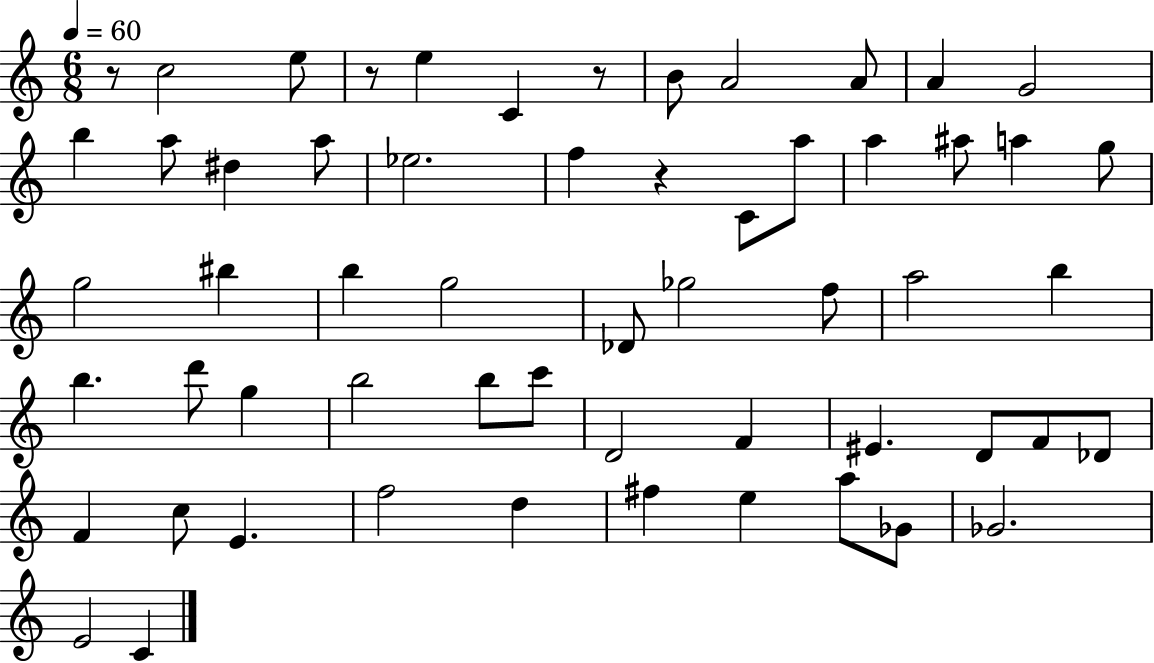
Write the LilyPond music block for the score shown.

{
  \clef treble
  \numericTimeSignature
  \time 6/8
  \key c \major
  \tempo 4 = 60
  r8 c''2 e''8 | r8 e''4 c'4 r8 | b'8 a'2 a'8 | a'4 g'2 | \break b''4 a''8 dis''4 a''8 | ees''2. | f''4 r4 c'8 a''8 | a''4 ais''8 a''4 g''8 | \break g''2 bis''4 | b''4 g''2 | des'8 ges''2 f''8 | a''2 b''4 | \break b''4. d'''8 g''4 | b''2 b''8 c'''8 | d'2 f'4 | eis'4. d'8 f'8 des'8 | \break f'4 c''8 e'4. | f''2 d''4 | fis''4 e''4 a''8 ges'8 | ges'2. | \break e'2 c'4 | \bar "|."
}